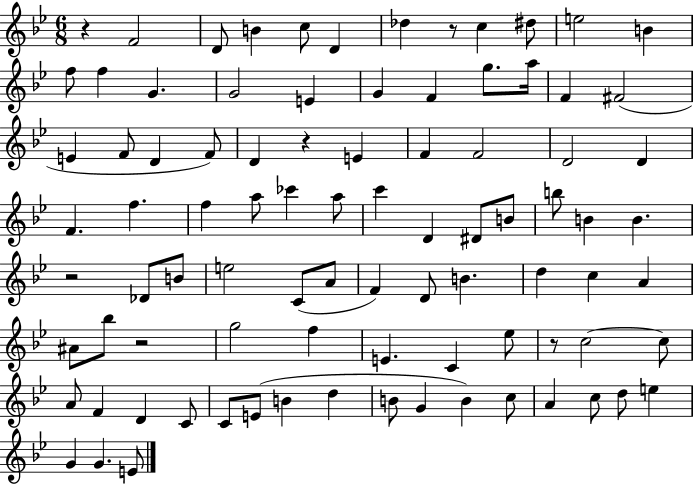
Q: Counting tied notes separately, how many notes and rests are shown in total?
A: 89